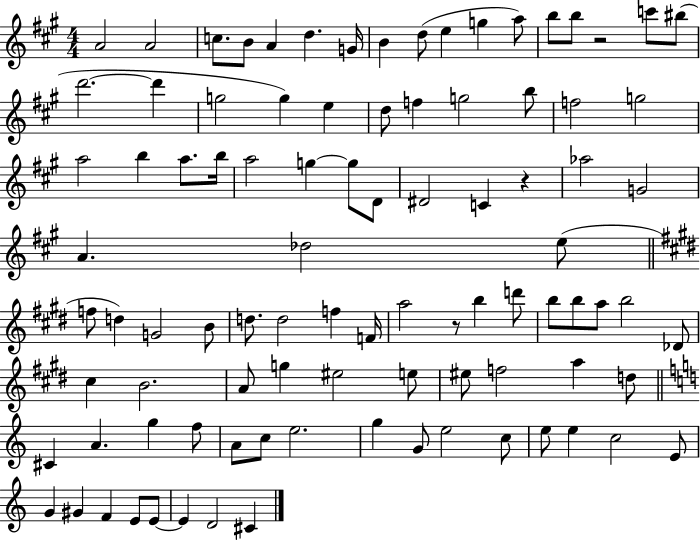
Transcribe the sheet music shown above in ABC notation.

X:1
T:
M:4/4
L:1/8
K:A
A4 A4 | =c3/2 B A2 d3 =G/2 | B2 (d e2 =g2 a) | b b z4 =c' (^b |
d'6- d'2 | =g4 =g2) e2 | d =f2 =g4 b | =f4 =g4 |
a4 b2 a3/2 b/2 | a4 =g2- =g D | ^D4 =C2 z2 | _a4 =G4 |
A3 _d4 (e ||
K:E
=f =d2) =G4 B | =d3/2 =d4 =f2 =F/2 | a4 z b2 =d' | b b a b4 _D |
c2 B6 | A =g2 ^e4 =e | ^e =f4 a2 =d ||
K:C
^C2 A3 g2 f | A c e6 | g2 G e4 c | e e2 c4 E |
G2 ^G2 F2 E E- | E2 D4 ^C2 |]